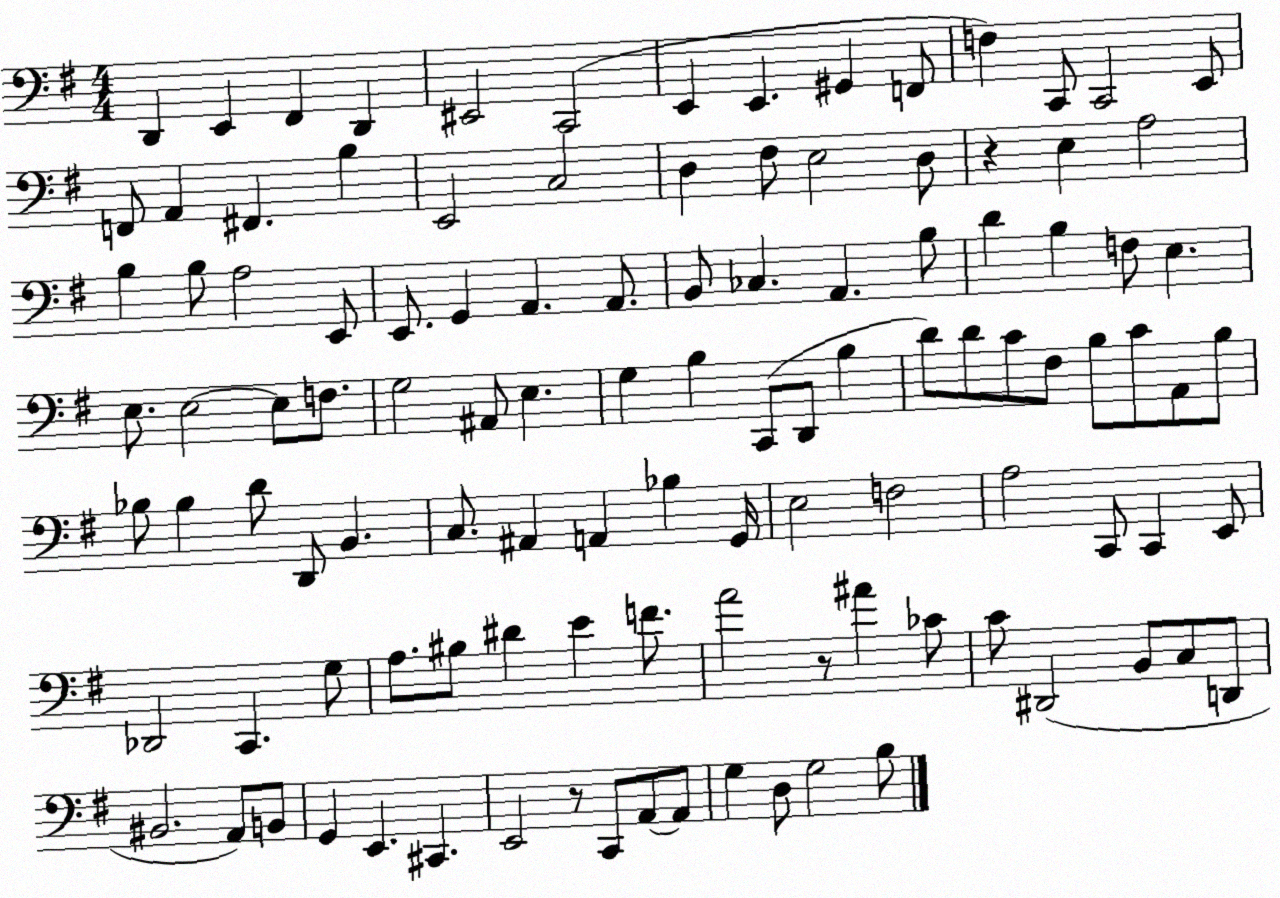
X:1
T:
M:4/4
L:1/8
K:G clef=bass
D,,2 E,,2 F,,2 D,,2 | ^E,,4 (C,,4 | E,,2 E,,3 ^G,,2 =F,, | =F,2) C,, C,,4 E,, |
=F,, A,,2 ^F,,3 B,2 | E,,4 C,4 | D,2 F, E,4 D, | z2 E,2 A,4 |
B,2 B, A,4 E,, | E,,3/2 G,,2 A,,3 A,,3/2 | B,, _C,3 A,,3 B, | D2 B,2 =F, E,3 |
E,3/2 E,4- E, =F,3/2 | G,4 ^A,, E,3 | G,2 B,2 (C,, D,, B,2 | D) D C F, B, C A,, B, |
_B, _B,2 D D,, =B,,3 | C,3/2 ^A,,2 =A,,2 _B,2 G,,/2 | E,4 =F,4 | A,4 C,, C,,2 E,, |
_D,,4 C,,3 G, | A,3/2 ^B, ^D2 E2 =F3/2 | A4 z ^A2 _C | C (^D,,4 B,, C, =D,, |
^B,,6 A,,) =B,, | G,,2 E,,3 ^C,,3 | E,,4 z C,, A,,- A,, | G,2 D, G,4 B, |]